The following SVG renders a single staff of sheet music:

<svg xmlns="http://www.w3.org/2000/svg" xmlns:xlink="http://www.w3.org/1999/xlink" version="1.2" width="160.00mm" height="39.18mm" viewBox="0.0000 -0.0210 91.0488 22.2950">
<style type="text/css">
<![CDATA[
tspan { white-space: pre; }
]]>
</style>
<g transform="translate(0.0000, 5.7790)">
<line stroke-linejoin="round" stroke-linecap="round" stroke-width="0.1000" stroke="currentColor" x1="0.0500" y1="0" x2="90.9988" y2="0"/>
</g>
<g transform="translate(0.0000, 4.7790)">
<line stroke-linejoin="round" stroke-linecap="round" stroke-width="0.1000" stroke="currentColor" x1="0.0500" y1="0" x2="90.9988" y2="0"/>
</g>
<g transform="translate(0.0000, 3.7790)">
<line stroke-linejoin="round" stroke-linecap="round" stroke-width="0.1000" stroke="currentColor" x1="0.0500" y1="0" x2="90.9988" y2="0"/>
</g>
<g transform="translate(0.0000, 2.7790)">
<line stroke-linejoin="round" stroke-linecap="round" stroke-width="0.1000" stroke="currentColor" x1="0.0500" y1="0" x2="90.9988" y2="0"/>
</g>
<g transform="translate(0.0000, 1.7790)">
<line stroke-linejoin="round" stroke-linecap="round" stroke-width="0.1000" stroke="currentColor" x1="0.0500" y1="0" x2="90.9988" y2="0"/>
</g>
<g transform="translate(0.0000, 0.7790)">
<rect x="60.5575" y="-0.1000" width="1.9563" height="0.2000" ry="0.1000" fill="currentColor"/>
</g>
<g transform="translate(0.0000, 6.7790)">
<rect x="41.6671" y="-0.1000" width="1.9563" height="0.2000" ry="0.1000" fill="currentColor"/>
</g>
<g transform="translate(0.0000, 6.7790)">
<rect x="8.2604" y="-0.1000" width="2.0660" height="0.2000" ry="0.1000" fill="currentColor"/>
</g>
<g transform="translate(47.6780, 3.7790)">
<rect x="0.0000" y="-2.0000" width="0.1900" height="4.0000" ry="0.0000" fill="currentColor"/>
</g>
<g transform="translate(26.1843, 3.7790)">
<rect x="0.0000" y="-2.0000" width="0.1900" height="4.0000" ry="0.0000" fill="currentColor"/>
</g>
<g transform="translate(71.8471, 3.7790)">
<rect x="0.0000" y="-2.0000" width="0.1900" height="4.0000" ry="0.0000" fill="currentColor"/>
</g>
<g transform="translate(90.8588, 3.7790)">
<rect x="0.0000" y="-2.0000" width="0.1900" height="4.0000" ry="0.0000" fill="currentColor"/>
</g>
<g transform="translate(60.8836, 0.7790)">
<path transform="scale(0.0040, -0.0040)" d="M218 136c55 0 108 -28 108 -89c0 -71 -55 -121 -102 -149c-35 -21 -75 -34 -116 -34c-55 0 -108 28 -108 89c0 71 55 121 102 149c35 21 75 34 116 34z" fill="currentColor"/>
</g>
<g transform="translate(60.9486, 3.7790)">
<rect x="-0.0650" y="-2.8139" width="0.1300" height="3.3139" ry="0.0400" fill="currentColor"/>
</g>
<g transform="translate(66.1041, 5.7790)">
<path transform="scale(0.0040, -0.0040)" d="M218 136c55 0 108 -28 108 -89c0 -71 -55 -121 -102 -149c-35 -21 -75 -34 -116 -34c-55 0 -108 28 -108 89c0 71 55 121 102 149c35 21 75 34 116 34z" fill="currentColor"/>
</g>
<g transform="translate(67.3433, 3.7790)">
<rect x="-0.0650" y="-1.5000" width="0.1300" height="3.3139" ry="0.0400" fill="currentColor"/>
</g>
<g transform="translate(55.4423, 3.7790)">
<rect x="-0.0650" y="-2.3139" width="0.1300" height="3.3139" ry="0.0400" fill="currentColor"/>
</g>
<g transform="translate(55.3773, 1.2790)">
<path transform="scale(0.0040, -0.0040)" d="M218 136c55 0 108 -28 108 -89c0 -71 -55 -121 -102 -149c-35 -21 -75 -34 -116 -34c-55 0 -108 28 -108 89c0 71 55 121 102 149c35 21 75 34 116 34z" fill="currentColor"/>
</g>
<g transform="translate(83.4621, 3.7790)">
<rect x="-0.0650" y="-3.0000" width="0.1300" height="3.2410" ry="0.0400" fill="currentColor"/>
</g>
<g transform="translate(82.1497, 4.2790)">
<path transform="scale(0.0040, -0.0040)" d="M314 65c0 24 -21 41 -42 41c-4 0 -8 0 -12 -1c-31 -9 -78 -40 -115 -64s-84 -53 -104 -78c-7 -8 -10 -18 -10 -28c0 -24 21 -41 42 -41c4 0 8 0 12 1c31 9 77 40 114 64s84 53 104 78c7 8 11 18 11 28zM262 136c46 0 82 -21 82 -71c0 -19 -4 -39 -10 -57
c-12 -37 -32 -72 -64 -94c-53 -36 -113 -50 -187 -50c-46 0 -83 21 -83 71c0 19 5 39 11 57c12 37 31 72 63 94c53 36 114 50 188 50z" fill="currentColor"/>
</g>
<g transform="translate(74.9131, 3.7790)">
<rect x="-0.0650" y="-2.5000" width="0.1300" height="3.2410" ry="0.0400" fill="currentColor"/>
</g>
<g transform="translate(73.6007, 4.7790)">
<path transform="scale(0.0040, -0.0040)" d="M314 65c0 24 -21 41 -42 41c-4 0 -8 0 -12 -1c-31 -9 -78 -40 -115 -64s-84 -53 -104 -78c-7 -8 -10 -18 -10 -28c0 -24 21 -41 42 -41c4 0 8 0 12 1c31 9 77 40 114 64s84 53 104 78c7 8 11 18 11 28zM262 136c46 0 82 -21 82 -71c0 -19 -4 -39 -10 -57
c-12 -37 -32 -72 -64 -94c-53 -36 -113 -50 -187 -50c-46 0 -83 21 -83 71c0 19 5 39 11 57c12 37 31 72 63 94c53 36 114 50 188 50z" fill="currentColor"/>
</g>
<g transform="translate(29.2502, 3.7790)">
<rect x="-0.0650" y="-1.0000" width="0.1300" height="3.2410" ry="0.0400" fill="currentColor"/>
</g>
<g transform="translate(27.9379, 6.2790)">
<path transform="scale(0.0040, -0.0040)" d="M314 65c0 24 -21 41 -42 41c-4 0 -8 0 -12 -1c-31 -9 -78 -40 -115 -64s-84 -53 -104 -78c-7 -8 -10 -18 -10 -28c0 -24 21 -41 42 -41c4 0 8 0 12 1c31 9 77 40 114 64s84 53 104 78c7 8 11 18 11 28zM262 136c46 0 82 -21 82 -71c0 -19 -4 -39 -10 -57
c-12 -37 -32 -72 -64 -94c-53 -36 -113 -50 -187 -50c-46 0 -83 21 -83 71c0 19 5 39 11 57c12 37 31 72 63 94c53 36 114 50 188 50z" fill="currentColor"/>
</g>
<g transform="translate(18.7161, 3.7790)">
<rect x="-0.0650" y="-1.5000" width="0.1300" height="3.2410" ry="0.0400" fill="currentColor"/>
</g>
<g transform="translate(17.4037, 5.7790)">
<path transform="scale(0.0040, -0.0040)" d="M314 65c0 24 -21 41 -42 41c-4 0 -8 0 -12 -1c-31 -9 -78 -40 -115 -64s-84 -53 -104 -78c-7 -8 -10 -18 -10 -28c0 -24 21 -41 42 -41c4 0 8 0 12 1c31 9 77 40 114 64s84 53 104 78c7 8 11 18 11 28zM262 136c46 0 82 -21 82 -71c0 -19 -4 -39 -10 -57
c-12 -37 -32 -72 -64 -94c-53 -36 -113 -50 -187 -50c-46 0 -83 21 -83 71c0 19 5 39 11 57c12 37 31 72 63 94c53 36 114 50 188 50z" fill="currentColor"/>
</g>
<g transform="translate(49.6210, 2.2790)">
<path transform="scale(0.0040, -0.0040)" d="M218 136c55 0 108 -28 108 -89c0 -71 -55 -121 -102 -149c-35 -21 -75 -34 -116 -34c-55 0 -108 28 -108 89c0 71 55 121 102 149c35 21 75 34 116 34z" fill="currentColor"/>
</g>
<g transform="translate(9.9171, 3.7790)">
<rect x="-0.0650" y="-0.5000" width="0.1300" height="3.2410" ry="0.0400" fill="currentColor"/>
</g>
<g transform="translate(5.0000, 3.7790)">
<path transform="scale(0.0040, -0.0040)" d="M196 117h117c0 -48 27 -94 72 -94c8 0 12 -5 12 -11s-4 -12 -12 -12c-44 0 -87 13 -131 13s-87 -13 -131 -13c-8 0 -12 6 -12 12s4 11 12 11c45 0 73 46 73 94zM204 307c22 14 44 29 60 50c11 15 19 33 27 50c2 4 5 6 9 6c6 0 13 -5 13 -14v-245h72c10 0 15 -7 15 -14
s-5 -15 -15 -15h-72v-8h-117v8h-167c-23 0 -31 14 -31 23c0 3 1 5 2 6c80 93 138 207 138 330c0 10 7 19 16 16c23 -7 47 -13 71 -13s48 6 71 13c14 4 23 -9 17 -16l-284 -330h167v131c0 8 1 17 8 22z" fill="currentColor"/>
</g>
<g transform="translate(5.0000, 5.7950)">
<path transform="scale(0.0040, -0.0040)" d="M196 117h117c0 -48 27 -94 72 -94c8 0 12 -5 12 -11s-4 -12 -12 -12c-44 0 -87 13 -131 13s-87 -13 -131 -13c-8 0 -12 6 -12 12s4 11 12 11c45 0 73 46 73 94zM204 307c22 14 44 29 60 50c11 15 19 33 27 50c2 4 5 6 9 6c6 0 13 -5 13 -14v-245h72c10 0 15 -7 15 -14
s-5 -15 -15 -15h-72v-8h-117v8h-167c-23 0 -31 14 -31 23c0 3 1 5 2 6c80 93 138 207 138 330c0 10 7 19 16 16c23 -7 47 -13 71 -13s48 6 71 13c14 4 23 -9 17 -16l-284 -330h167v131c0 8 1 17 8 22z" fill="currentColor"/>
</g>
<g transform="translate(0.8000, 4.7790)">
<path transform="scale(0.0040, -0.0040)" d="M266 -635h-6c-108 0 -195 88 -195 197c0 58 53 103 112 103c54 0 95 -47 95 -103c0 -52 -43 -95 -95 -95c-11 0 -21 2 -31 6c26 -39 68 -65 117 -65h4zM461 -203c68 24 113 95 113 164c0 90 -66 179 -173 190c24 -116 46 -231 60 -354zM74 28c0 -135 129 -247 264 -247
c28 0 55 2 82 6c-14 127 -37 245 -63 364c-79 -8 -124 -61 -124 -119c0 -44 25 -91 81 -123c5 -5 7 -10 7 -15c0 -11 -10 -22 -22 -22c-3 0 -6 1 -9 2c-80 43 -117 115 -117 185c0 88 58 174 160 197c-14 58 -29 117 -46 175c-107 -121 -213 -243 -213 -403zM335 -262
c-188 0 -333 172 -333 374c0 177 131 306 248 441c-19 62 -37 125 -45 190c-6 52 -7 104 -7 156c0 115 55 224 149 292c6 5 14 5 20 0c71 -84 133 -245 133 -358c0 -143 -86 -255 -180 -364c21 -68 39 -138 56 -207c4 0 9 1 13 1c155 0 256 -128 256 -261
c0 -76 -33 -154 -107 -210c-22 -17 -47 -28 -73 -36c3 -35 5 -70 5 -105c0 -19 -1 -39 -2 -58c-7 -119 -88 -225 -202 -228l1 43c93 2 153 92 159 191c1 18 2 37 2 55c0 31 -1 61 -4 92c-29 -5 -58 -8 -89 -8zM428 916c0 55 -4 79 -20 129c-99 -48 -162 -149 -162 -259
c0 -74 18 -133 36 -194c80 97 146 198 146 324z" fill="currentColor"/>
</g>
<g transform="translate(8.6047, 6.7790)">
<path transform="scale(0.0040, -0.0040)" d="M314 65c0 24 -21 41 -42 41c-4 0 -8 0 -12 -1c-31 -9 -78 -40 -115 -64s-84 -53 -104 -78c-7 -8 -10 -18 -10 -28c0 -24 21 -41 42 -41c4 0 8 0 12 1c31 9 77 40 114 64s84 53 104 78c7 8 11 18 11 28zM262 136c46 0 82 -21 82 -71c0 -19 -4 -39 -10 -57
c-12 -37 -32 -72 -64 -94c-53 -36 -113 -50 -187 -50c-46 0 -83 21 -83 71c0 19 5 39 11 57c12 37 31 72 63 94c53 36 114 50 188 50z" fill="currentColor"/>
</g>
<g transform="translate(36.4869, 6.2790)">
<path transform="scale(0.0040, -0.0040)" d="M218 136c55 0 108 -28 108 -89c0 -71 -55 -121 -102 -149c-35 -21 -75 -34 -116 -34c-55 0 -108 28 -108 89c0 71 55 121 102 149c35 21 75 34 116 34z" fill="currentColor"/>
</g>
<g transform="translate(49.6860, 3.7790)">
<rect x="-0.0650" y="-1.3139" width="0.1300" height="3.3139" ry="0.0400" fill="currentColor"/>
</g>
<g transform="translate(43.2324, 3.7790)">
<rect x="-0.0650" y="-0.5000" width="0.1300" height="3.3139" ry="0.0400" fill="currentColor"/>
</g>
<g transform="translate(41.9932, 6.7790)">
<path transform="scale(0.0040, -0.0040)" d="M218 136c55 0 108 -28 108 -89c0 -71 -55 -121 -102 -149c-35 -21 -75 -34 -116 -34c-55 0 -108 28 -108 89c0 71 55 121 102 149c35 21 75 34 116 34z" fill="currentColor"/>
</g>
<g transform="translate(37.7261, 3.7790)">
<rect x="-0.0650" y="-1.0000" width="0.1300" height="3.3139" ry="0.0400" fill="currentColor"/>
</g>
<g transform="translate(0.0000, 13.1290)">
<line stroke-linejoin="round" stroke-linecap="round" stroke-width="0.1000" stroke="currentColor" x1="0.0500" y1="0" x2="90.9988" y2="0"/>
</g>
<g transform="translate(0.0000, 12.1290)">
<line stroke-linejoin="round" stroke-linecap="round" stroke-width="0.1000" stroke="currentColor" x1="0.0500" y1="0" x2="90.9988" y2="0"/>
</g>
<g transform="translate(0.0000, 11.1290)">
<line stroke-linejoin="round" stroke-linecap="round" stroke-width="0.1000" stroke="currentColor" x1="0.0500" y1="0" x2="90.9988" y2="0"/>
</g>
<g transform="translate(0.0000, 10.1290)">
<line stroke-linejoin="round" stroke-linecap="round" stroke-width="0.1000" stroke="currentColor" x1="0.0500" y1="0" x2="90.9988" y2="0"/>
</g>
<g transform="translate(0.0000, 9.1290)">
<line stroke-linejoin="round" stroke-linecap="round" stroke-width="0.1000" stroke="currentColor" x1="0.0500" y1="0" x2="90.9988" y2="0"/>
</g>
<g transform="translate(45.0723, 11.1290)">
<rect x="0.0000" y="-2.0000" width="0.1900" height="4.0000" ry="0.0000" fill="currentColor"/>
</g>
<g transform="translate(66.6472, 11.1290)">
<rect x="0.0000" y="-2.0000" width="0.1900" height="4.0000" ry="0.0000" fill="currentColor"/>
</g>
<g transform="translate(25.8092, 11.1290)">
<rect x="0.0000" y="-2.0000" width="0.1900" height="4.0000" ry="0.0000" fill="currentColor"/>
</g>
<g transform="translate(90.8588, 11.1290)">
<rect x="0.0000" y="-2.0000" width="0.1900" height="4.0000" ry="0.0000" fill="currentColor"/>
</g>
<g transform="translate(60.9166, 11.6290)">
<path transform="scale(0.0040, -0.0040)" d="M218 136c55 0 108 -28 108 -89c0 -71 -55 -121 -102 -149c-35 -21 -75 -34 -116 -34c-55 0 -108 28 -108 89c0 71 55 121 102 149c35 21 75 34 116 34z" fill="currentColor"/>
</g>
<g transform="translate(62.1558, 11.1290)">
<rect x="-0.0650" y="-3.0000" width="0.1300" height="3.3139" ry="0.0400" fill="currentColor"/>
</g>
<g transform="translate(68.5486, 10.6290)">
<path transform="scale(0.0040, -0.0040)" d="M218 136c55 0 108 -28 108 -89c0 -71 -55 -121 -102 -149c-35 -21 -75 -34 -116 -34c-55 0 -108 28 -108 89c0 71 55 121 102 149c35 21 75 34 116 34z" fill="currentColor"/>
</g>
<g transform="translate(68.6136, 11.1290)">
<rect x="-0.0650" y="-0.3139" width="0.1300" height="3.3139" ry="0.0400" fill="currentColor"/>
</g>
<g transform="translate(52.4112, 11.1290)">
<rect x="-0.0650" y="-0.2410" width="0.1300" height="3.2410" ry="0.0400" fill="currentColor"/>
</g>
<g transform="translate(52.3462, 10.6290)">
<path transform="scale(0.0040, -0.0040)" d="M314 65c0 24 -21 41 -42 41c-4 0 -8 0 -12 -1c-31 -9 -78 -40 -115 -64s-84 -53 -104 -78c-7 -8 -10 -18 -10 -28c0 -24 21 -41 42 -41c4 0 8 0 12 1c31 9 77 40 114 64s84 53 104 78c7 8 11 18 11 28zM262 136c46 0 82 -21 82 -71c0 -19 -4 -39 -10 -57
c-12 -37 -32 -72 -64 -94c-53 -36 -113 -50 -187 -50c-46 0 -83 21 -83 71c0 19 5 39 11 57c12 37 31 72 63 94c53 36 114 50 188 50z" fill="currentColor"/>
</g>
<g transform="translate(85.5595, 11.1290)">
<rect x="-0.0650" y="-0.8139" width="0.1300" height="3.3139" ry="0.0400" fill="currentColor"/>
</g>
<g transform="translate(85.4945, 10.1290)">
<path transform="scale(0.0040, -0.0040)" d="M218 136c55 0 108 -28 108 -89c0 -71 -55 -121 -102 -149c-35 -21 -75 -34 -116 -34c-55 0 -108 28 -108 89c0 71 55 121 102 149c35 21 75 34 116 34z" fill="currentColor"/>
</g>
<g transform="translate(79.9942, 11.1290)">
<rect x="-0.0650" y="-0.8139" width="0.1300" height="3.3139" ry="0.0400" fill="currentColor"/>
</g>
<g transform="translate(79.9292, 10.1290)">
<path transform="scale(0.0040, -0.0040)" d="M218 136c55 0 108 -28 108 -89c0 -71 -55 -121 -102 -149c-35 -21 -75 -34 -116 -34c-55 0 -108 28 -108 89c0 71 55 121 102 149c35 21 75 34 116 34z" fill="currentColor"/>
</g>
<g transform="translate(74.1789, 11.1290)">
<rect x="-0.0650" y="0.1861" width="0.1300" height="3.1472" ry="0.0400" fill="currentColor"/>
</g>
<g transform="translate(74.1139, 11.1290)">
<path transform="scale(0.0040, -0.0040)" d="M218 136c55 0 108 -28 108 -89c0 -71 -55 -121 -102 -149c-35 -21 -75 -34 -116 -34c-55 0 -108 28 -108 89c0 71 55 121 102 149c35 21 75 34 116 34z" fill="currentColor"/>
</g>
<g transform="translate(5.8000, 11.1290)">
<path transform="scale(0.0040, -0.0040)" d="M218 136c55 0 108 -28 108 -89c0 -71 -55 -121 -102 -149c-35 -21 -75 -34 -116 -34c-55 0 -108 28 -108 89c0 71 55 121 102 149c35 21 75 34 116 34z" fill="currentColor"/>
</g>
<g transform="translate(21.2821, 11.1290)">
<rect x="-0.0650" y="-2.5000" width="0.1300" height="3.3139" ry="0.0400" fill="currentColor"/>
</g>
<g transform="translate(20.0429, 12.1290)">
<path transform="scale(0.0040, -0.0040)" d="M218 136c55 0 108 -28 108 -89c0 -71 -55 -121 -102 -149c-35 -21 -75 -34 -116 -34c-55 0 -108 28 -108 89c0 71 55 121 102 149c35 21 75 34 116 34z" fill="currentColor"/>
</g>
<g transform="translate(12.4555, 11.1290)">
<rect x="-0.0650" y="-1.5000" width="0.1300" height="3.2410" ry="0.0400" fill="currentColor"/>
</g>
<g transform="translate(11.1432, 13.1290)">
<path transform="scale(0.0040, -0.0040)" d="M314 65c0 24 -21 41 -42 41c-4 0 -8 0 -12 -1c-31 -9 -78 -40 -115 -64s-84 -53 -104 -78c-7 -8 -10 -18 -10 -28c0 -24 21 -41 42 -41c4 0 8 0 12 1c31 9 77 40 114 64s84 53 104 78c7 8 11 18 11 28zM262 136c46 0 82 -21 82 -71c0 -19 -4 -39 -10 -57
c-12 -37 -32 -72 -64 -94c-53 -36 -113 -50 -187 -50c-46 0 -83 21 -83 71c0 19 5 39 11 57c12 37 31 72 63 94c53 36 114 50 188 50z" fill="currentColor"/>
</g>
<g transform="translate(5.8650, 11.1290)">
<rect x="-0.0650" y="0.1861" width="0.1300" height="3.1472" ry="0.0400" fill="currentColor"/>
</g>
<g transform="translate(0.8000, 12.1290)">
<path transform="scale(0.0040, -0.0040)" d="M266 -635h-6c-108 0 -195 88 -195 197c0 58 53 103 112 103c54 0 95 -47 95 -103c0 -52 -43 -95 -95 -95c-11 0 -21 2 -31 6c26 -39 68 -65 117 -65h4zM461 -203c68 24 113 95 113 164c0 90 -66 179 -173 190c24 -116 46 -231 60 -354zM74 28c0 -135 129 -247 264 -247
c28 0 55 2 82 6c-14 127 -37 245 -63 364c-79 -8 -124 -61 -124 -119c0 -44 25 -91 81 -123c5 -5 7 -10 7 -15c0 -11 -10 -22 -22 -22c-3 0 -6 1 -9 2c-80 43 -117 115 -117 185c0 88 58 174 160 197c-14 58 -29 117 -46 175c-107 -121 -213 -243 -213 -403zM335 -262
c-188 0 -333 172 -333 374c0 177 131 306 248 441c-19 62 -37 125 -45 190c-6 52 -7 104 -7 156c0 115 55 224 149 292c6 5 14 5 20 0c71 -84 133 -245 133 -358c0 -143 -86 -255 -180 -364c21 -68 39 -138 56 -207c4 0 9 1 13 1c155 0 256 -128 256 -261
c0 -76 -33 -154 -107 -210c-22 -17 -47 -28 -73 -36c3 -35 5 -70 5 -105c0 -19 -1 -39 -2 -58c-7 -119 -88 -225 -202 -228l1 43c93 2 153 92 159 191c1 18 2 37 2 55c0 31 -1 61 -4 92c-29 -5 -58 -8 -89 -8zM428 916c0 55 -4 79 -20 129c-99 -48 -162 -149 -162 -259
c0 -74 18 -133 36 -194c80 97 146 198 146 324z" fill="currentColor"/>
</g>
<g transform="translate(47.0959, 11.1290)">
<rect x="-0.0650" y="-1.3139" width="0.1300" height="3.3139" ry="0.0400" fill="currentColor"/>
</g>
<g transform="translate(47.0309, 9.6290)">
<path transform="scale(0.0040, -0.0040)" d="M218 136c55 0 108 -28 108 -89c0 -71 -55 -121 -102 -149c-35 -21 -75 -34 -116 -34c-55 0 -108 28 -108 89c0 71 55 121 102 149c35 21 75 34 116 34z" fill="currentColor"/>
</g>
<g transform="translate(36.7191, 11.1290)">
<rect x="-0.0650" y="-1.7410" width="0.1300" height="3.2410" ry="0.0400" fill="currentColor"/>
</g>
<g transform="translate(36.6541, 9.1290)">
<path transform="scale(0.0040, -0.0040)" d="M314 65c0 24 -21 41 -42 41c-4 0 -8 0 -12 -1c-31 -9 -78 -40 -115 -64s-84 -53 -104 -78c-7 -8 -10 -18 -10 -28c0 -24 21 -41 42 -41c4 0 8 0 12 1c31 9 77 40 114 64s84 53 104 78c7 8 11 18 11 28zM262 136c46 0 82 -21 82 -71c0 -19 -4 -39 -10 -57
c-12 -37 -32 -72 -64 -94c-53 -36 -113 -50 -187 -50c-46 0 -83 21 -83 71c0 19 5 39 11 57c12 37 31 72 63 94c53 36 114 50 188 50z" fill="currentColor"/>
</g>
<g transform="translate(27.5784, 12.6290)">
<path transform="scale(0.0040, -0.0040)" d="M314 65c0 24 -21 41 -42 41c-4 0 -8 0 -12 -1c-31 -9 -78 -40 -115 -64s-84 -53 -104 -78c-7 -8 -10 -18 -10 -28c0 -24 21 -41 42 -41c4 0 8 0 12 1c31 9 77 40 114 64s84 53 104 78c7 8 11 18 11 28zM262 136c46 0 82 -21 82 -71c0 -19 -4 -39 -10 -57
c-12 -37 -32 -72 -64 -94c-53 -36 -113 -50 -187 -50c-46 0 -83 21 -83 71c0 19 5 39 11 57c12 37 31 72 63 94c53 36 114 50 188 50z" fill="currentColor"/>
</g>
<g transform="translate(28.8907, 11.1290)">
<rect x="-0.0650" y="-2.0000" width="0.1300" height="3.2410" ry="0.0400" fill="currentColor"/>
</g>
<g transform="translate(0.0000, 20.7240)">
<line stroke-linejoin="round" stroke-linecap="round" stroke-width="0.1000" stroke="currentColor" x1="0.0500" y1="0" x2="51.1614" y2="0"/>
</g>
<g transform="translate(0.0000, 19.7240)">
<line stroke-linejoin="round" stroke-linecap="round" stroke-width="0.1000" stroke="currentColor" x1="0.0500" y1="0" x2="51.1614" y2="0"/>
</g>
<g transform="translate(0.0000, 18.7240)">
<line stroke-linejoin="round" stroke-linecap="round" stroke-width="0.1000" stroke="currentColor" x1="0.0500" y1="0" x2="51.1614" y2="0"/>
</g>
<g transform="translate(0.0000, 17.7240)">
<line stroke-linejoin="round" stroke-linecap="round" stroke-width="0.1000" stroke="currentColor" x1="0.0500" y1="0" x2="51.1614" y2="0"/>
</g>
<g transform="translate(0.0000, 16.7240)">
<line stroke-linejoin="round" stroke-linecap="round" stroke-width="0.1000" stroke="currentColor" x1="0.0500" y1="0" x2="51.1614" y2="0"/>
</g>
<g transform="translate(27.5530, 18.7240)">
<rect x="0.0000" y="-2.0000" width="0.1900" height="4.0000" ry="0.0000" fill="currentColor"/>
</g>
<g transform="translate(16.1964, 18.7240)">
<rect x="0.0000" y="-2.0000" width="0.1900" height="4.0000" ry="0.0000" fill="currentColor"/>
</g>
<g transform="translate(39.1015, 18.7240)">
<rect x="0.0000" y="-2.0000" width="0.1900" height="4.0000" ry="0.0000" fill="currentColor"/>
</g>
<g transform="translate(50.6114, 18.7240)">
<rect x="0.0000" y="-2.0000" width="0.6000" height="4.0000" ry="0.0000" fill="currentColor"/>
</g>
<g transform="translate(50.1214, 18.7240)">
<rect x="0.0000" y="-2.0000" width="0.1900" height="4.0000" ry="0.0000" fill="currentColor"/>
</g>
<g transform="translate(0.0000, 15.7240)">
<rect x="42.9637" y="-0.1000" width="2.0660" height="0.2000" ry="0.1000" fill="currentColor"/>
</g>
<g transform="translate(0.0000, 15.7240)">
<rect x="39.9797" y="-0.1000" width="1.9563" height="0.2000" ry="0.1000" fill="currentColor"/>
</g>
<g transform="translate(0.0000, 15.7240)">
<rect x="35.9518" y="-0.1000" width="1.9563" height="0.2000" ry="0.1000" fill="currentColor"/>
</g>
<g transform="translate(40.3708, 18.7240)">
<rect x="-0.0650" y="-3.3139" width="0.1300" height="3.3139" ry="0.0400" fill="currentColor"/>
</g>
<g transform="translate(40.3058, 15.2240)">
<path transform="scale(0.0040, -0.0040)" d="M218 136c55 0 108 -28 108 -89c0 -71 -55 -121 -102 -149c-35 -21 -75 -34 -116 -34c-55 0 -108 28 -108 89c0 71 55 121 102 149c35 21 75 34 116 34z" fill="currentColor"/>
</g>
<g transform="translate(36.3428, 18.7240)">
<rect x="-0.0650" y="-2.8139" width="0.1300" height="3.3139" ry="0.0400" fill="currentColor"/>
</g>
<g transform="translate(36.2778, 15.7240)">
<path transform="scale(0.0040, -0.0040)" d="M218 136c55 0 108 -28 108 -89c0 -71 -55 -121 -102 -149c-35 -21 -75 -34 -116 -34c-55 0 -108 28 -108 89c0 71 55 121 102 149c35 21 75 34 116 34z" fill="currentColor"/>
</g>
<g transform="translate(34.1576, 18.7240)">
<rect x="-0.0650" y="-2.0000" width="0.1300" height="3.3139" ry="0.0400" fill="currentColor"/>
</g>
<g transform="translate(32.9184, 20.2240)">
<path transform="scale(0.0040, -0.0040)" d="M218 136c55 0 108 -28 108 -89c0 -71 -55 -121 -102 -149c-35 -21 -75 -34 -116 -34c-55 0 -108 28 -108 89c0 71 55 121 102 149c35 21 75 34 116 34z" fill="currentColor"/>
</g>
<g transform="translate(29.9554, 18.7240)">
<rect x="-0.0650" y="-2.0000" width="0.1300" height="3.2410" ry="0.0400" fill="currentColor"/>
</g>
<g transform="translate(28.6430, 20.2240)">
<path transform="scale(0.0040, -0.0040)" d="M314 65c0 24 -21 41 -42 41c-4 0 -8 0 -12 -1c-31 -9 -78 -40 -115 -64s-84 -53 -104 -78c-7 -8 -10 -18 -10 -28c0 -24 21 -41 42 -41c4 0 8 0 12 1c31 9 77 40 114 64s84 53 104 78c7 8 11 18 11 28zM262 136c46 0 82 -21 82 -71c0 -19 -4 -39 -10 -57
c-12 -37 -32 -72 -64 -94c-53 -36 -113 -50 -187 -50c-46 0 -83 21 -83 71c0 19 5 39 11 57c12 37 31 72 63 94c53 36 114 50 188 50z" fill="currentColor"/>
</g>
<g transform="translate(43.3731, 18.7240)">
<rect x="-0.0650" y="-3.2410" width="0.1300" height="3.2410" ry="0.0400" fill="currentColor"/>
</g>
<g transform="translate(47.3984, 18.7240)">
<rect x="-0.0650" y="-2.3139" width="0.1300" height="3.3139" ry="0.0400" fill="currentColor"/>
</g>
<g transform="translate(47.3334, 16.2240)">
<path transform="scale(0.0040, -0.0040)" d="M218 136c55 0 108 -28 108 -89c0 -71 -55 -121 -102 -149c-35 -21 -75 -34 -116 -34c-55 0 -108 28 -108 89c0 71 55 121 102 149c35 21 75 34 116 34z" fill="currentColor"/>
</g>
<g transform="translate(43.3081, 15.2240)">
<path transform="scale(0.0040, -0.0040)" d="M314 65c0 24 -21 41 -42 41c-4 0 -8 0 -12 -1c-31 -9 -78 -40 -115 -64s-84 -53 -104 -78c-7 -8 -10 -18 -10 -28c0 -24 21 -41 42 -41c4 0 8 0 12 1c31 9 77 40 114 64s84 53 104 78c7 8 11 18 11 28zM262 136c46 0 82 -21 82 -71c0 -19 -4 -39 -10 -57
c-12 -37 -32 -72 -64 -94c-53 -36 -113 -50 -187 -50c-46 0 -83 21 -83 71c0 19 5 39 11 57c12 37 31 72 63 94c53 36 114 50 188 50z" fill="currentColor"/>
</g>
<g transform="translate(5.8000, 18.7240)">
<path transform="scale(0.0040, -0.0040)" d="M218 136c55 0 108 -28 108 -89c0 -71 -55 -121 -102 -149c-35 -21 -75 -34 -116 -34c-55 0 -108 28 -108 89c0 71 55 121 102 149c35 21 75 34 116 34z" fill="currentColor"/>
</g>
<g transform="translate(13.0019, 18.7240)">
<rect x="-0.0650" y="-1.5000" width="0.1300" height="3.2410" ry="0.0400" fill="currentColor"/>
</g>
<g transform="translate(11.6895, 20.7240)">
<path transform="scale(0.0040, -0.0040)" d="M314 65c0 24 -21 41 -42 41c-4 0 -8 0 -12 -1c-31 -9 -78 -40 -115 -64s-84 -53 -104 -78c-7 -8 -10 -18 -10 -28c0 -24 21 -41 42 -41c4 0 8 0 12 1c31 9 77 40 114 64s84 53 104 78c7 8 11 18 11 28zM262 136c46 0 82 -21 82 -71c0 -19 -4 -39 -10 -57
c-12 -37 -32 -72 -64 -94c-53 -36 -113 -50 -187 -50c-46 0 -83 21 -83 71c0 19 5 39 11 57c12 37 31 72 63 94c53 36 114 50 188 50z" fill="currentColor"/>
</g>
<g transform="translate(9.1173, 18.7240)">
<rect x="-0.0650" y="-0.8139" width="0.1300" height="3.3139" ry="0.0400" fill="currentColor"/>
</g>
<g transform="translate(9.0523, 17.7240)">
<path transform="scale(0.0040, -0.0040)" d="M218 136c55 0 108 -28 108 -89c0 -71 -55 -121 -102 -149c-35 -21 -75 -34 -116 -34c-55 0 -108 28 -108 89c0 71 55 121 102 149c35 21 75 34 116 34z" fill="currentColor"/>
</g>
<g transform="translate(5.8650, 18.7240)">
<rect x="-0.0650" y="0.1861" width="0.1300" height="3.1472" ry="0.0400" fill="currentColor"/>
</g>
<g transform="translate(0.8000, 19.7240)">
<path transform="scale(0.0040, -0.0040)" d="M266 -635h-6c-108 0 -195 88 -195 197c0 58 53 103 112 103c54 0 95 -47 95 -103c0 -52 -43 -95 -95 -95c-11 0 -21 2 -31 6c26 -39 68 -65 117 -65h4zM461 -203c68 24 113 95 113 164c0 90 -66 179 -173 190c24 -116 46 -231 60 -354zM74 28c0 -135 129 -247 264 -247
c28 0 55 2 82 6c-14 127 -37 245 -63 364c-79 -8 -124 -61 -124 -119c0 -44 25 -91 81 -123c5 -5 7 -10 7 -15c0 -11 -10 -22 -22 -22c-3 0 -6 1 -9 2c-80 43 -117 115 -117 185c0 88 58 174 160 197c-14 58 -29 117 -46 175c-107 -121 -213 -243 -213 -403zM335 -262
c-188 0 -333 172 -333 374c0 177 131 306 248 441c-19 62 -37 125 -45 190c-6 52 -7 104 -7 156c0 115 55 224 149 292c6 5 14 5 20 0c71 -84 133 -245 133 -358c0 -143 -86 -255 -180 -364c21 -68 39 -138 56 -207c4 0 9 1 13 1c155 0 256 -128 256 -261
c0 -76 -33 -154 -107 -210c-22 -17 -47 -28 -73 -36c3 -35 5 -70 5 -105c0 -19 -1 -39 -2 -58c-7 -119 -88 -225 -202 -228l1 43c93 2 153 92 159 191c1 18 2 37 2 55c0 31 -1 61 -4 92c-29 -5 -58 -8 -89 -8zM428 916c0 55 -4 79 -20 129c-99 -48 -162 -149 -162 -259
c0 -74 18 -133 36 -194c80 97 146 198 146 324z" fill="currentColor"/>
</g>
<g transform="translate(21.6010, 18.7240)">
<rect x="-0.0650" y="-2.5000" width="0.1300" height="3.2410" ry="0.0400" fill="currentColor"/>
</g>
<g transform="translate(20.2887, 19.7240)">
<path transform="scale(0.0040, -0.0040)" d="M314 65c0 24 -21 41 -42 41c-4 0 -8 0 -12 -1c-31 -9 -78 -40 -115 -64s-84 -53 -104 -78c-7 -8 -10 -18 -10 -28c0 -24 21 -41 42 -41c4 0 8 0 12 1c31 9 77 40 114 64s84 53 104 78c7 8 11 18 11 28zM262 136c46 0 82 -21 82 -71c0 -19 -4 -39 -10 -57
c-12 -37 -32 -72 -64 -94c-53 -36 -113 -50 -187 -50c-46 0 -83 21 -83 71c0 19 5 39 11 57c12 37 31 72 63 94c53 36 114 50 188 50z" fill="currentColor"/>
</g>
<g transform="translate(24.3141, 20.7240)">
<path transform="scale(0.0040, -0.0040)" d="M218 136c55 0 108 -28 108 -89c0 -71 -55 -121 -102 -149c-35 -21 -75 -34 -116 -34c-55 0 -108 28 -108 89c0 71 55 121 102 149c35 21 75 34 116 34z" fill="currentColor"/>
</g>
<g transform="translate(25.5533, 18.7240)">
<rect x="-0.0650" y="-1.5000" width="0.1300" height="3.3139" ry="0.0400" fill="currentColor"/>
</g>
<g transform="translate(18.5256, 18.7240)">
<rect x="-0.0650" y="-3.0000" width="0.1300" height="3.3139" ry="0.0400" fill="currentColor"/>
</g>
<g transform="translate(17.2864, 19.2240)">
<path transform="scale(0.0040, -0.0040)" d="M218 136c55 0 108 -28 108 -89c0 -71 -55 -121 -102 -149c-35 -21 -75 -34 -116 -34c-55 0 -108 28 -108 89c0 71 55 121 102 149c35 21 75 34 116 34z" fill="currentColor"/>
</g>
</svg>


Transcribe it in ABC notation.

X:1
T:
M:4/4
L:1/8
K:C
C4 E4 | D4 D2 C2 | e2 g2 a2 E2 | G4 A4 |
B2 E4 G2 | F4 f4 | e2 c4 A2 | c2 B2 d2 d2 |
B2 d2 E4 | A2 G4 E2 | F4 F2 a2 | b2 b4 g2 |]